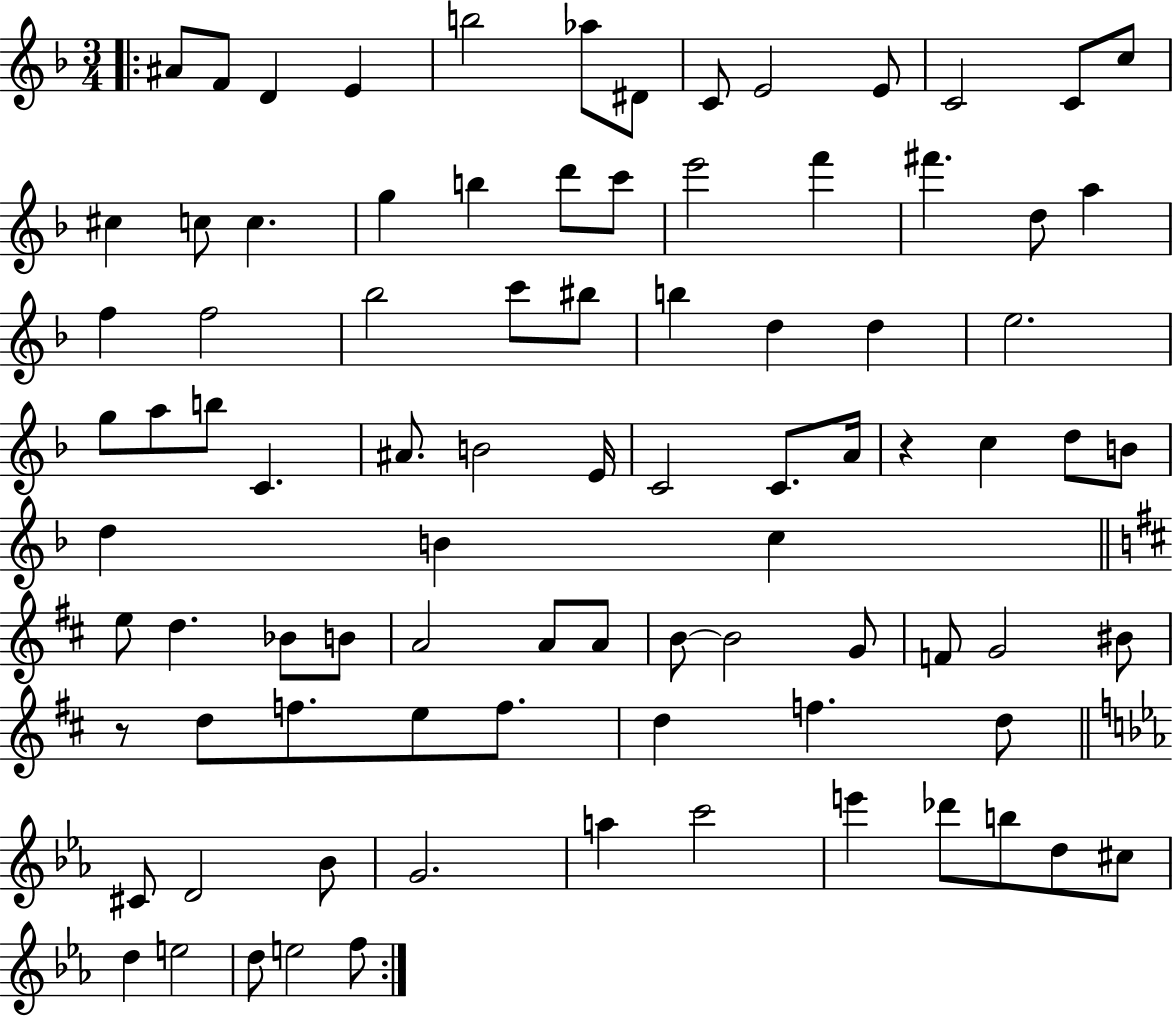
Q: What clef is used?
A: treble